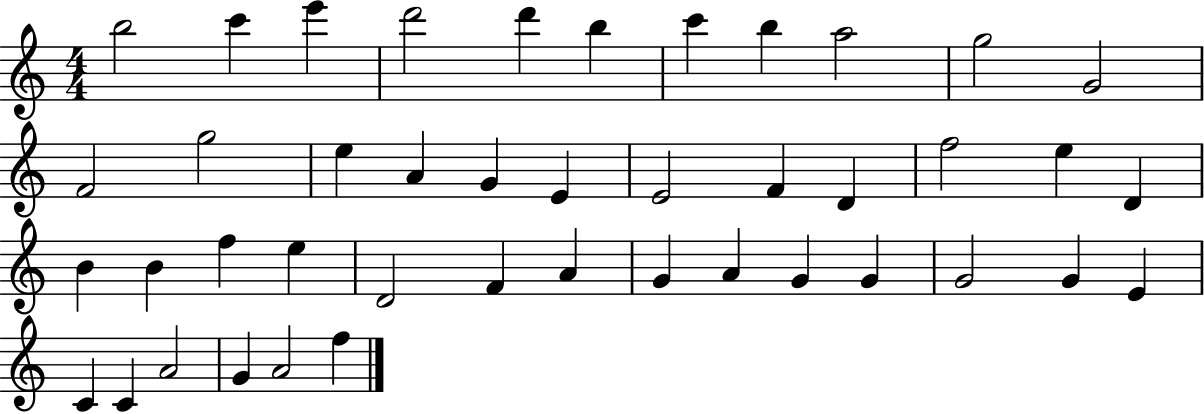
B5/h C6/q E6/q D6/h D6/q B5/q C6/q B5/q A5/h G5/h G4/h F4/h G5/h E5/q A4/q G4/q E4/q E4/h F4/q D4/q F5/h E5/q D4/q B4/q B4/q F5/q E5/q D4/h F4/q A4/q G4/q A4/q G4/q G4/q G4/h G4/q E4/q C4/q C4/q A4/h G4/q A4/h F5/q